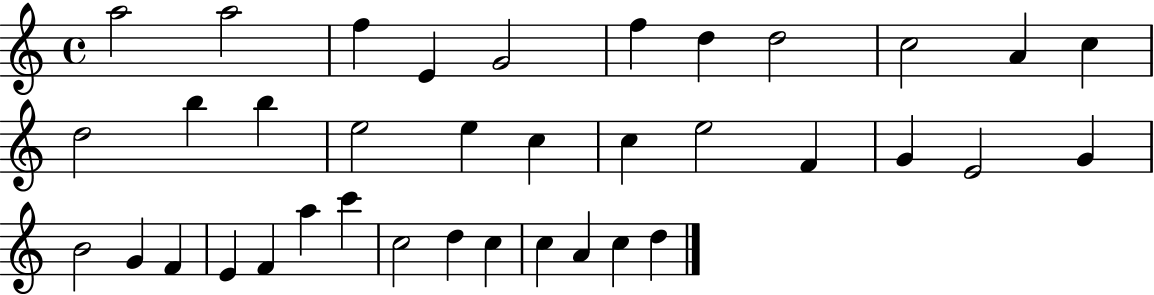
{
  \clef treble
  \time 4/4
  \defaultTimeSignature
  \key c \major
  a''2 a''2 | f''4 e'4 g'2 | f''4 d''4 d''2 | c''2 a'4 c''4 | \break d''2 b''4 b''4 | e''2 e''4 c''4 | c''4 e''2 f'4 | g'4 e'2 g'4 | \break b'2 g'4 f'4 | e'4 f'4 a''4 c'''4 | c''2 d''4 c''4 | c''4 a'4 c''4 d''4 | \break \bar "|."
}